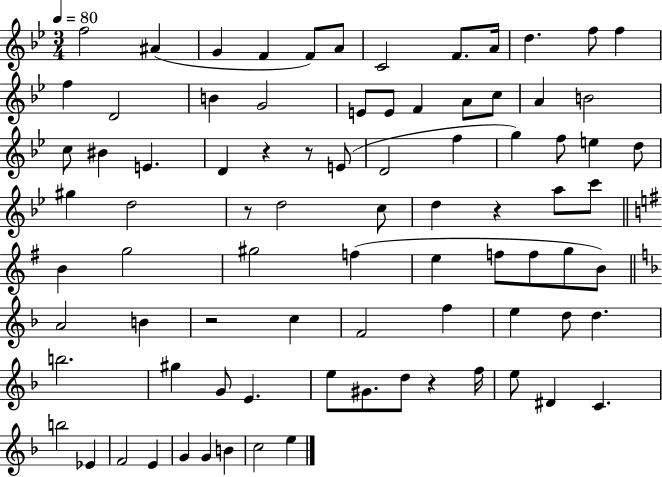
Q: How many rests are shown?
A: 6